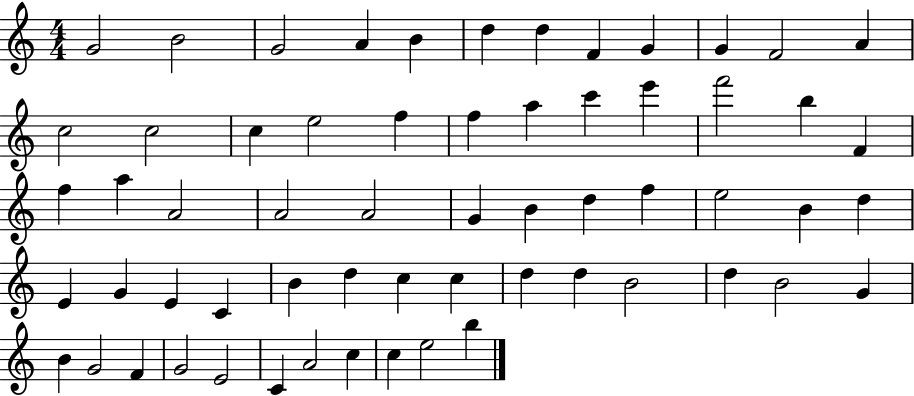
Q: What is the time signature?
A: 4/4